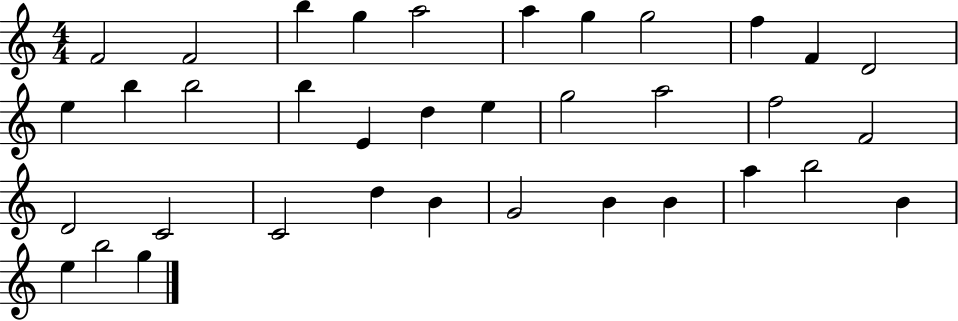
F4/h F4/h B5/q G5/q A5/h A5/q G5/q G5/h F5/q F4/q D4/h E5/q B5/q B5/h B5/q E4/q D5/q E5/q G5/h A5/h F5/h F4/h D4/h C4/h C4/h D5/q B4/q G4/h B4/q B4/q A5/q B5/h B4/q E5/q B5/h G5/q